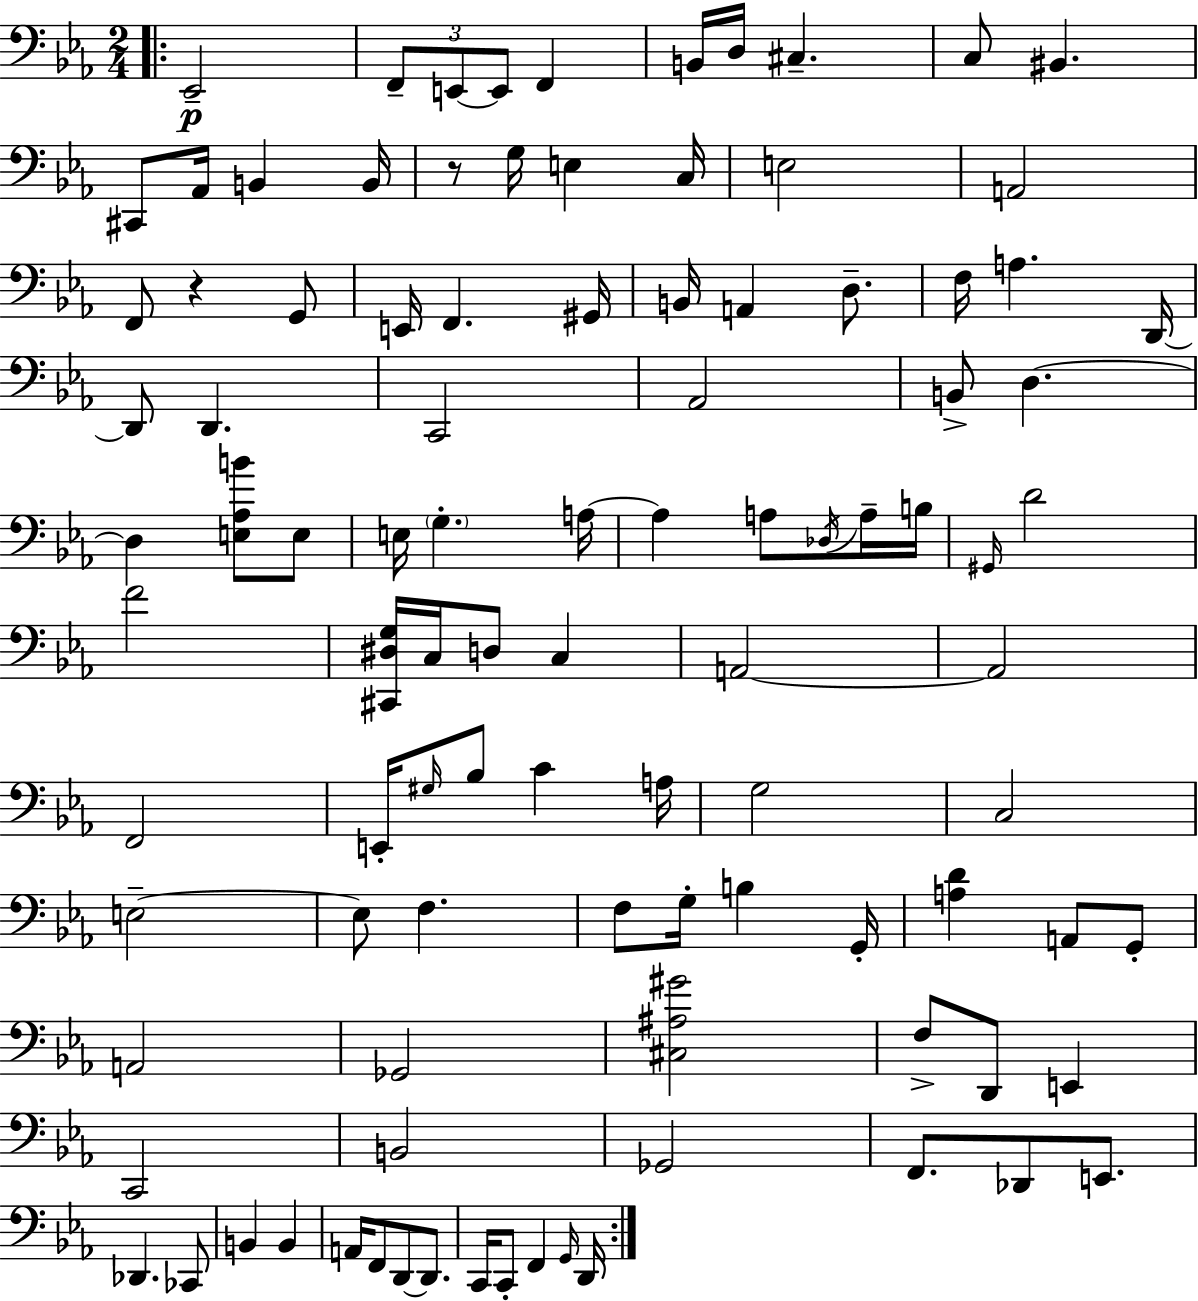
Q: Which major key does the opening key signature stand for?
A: Eb major